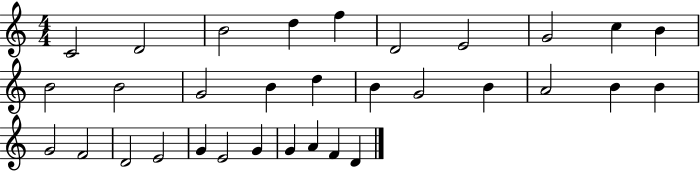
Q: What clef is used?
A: treble